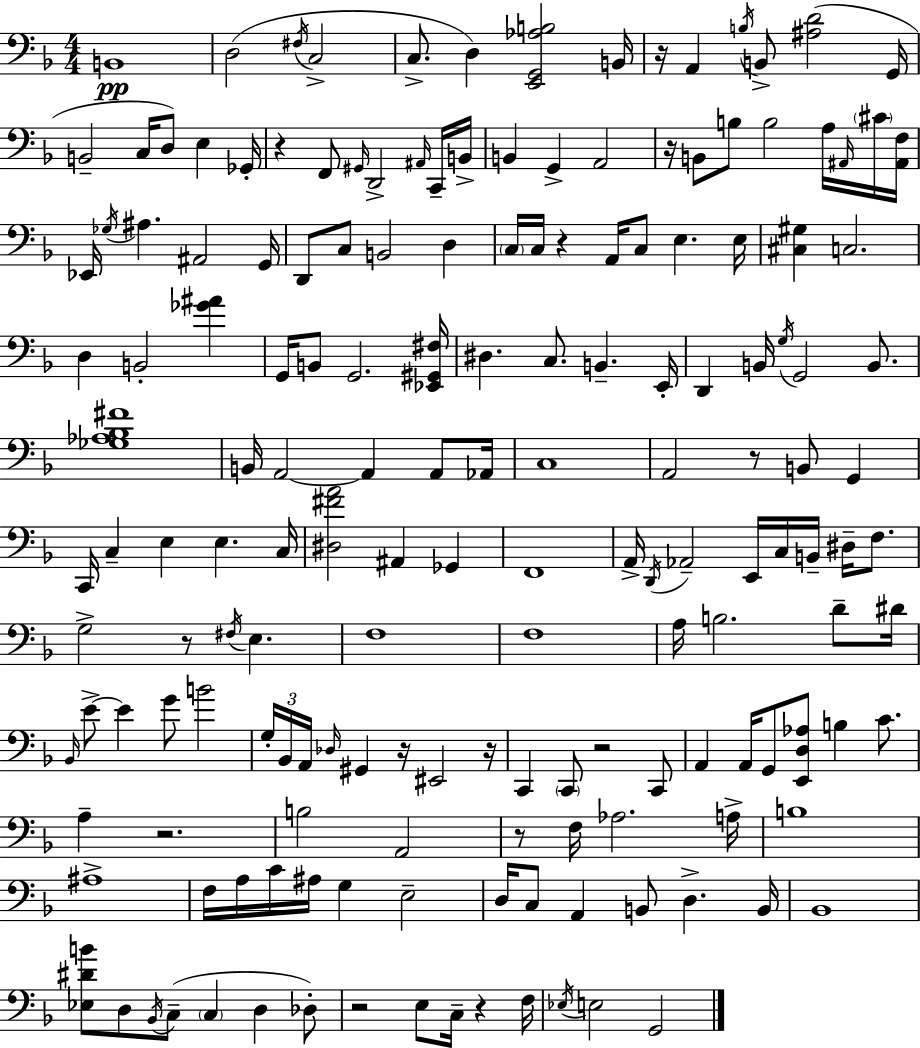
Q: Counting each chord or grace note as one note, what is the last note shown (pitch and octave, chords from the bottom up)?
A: G2